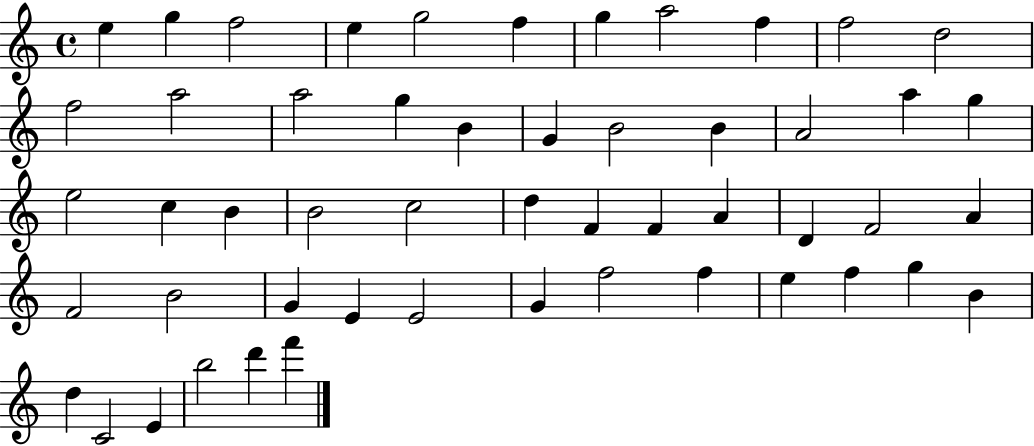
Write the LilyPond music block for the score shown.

{
  \clef treble
  \time 4/4
  \defaultTimeSignature
  \key c \major
  e''4 g''4 f''2 | e''4 g''2 f''4 | g''4 a''2 f''4 | f''2 d''2 | \break f''2 a''2 | a''2 g''4 b'4 | g'4 b'2 b'4 | a'2 a''4 g''4 | \break e''2 c''4 b'4 | b'2 c''2 | d''4 f'4 f'4 a'4 | d'4 f'2 a'4 | \break f'2 b'2 | g'4 e'4 e'2 | g'4 f''2 f''4 | e''4 f''4 g''4 b'4 | \break d''4 c'2 e'4 | b''2 d'''4 f'''4 | \bar "|."
}